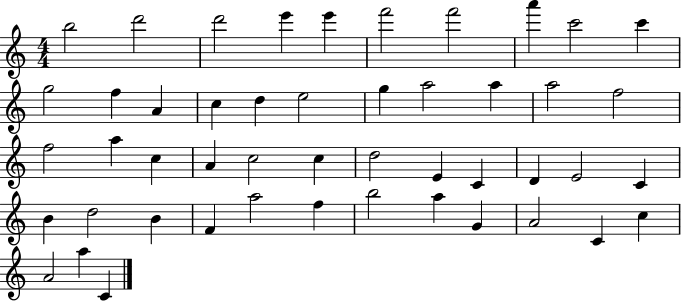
{
  \clef treble
  \numericTimeSignature
  \time 4/4
  \key c \major
  b''2 d'''2 | d'''2 e'''4 e'''4 | f'''2 f'''2 | a'''4 c'''2 c'''4 | \break g''2 f''4 a'4 | c''4 d''4 e''2 | g''4 a''2 a''4 | a''2 f''2 | \break f''2 a''4 c''4 | a'4 c''2 c''4 | d''2 e'4 c'4 | d'4 e'2 c'4 | \break b'4 d''2 b'4 | f'4 a''2 f''4 | b''2 a''4 g'4 | a'2 c'4 c''4 | \break a'2 a''4 c'4 | \bar "|."
}